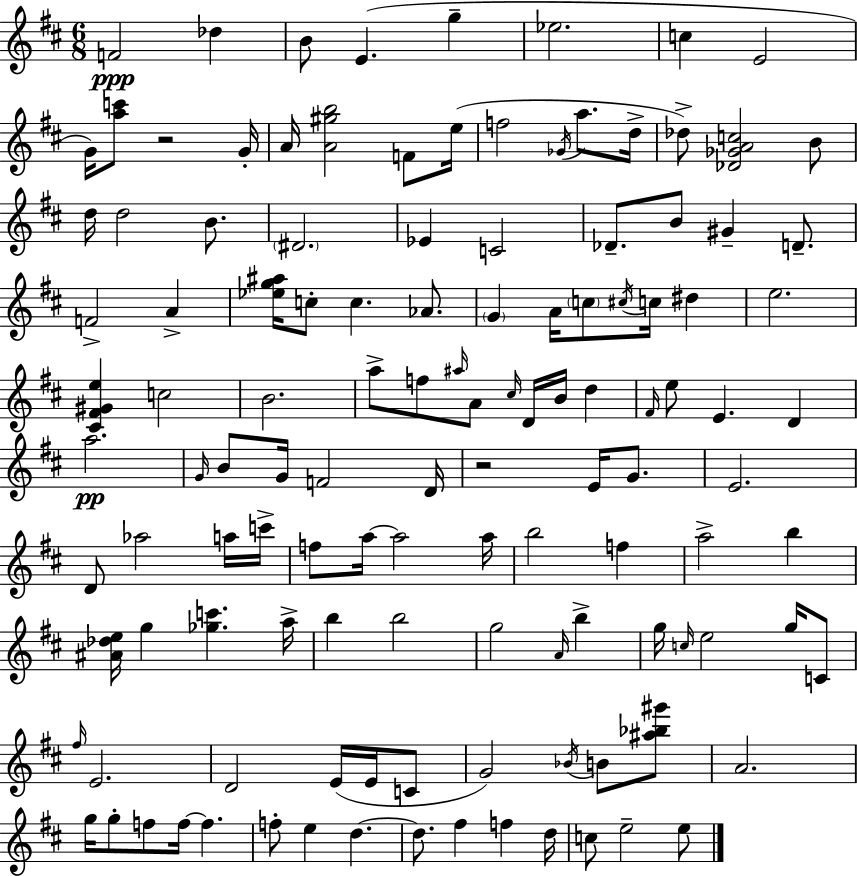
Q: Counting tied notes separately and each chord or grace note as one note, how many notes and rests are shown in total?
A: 123